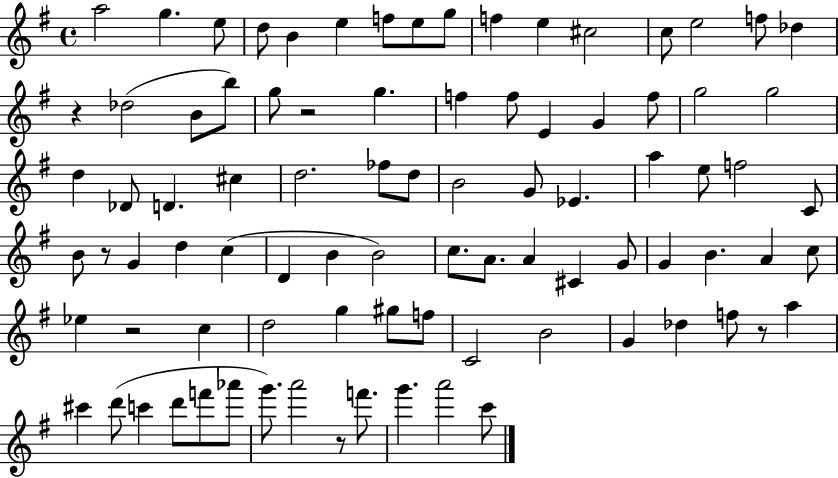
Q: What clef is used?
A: treble